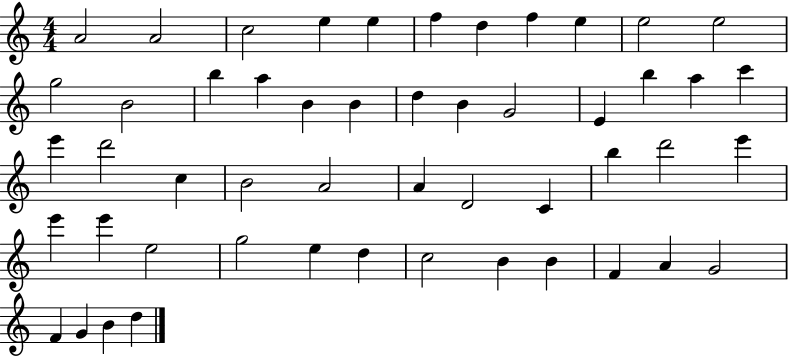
A4/h A4/h C5/h E5/q E5/q F5/q D5/q F5/q E5/q E5/h E5/h G5/h B4/h B5/q A5/q B4/q B4/q D5/q B4/q G4/h E4/q B5/q A5/q C6/q E6/q D6/h C5/q B4/h A4/h A4/q D4/h C4/q B5/q D6/h E6/q E6/q E6/q E5/h G5/h E5/q D5/q C5/h B4/q B4/q F4/q A4/q G4/h F4/q G4/q B4/q D5/q